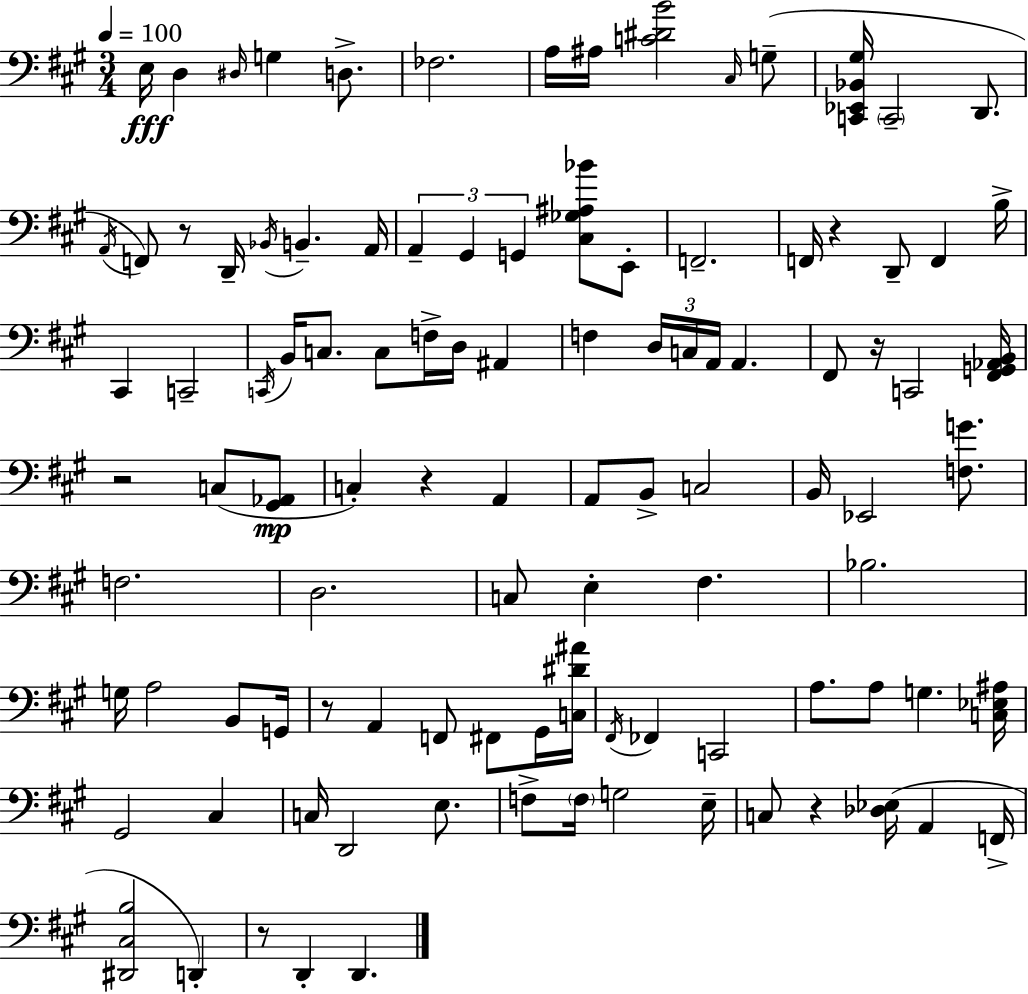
E3/s D3/q {D#3/s} G3/q D3/e. Fb3/h. A3/s A#3/s [C4,D#4,B4]/h {C#3/s} G3/e [C2,Eb2,Bb2,G#3]/s C2/h D2/e. {A2/s} F2/e R/e D2/s {Bb2/s} B2/q. A2/s 3(A2/q G#2/q G2/q) [C#3,Gb3,A#3,Bb4]/e E2/e F2/h. F2/s R/q D2/e F2/q B3/s C#2/q C2/h {C2/s} B2/s C3/e. C3/e F3/s D3/s A#2/q F3/q 3(D3/s C3/s A2/s) A2/q. F#2/e R/s C2/h [F#2,G2,Ab2,B2]/s R/h C3/e [G#2,Ab2]/e C3/q R/q A2/q A2/e B2/e C3/h B2/s Eb2/h [F3,G4]/e. F3/h. D3/h. C3/e E3/q F#3/q. Bb3/h. G3/s A3/h B2/e G2/s R/e A2/q F2/e F#2/e G#2/s [C3,D#4,A#4]/s {F#2/s} Fb2/q C2/h A3/e. A3/e G3/q. [C3,Eb3,A#3]/s G#2/h C#3/q C3/s D2/h E3/e. F3/e F3/s G3/h E3/s C3/e R/q [Db3,Eb3]/s A2/q F2/s [D#2,C#3,B3]/h D2/q R/e D2/q D2/q.